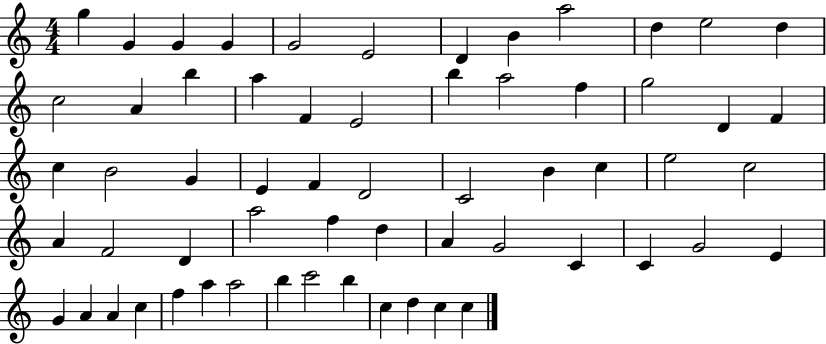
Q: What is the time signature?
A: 4/4